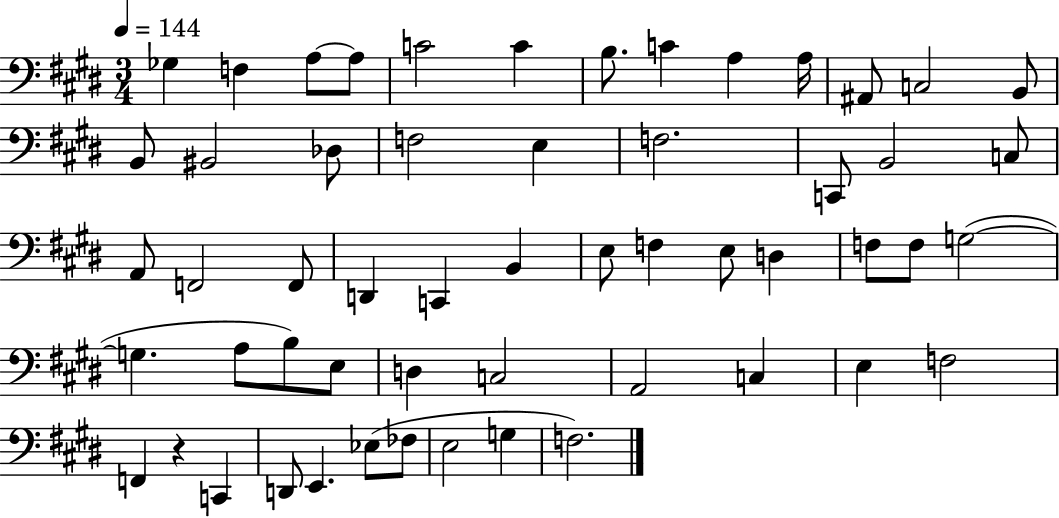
Gb3/q F3/q A3/e A3/e C4/h C4/q B3/e. C4/q A3/q A3/s A#2/e C3/h B2/e B2/e B#2/h Db3/e F3/h E3/q F3/h. C2/e B2/h C3/e A2/e F2/h F2/e D2/q C2/q B2/q E3/e F3/q E3/e D3/q F3/e F3/e G3/h G3/q. A3/e B3/e E3/e D3/q C3/h A2/h C3/q E3/q F3/h F2/q R/q C2/q D2/e E2/q. Eb3/e Fb3/e E3/h G3/q F3/h.